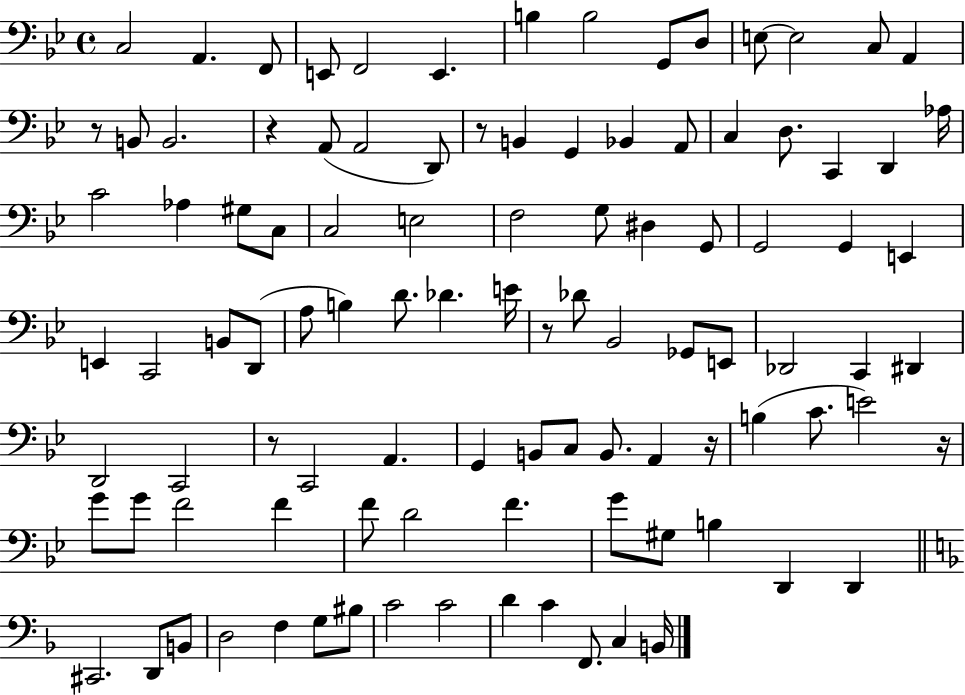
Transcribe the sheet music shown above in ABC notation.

X:1
T:
M:C
L:1/8
K:Bb clef=bass
C,4 A,,3 F,, | =E,, F,,4 =E,,3 | =B,2 =B,4 G,, D, | =E,- =E,4 C, A,,2 |
z =B,, =B,,6 | z2 (A,, A,,4 D,,) | z =B,,2 G,,2 _B,,2 A,, | C,2 D,3/2 C,,2 D,,2 _A,/2 |
C4 _A,2 ^G, C, | C,4 =E,4 | F,4 G, ^D,2 G,, | G,,4 G,,2 =E,,2 |
=E,,2 C,,4 =B,, (D,, | A, =B,2) D3/2 _D3 =E/2 | z _D B,,4 _G,, =E,, | _D,,4 C,,2 ^D,,2 |
D,,4 C,,4 | z C,,4 A,,3 | G,,2 =B,, C, =B,,3/2 A,,2 z/2 | (=B,2 C3/2 =E4) z/2 |
G G F4 F2 | F D4 F3 | G ^G, =B,2 D,,2 D,,2 ||
K:Dm clef=bass
^C,,6 D,, =B,, | D,4 F,2 G, ^B, | C4 C4 | D2 C2 F,,3/2 C,2 =B,,/2 |]